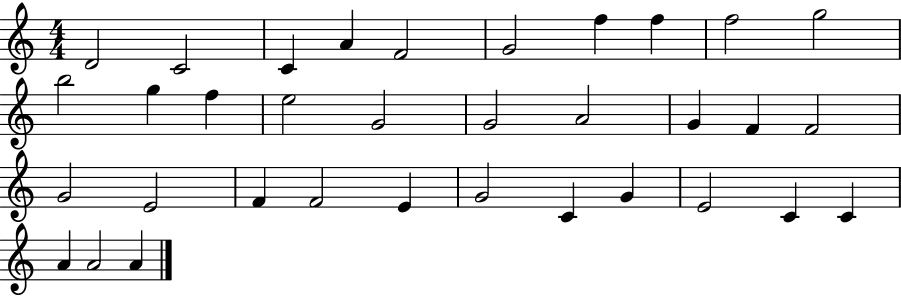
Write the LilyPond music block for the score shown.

{
  \clef treble
  \numericTimeSignature
  \time 4/4
  \key c \major
  d'2 c'2 | c'4 a'4 f'2 | g'2 f''4 f''4 | f''2 g''2 | \break b''2 g''4 f''4 | e''2 g'2 | g'2 a'2 | g'4 f'4 f'2 | \break g'2 e'2 | f'4 f'2 e'4 | g'2 c'4 g'4 | e'2 c'4 c'4 | \break a'4 a'2 a'4 | \bar "|."
}